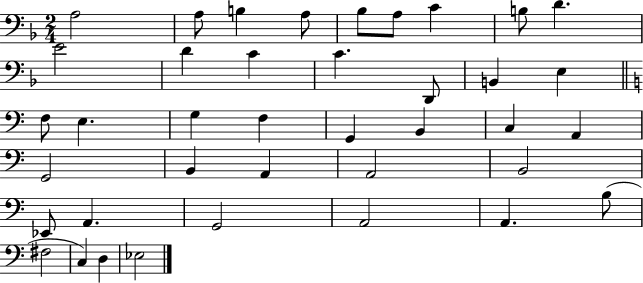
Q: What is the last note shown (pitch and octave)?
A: Eb3